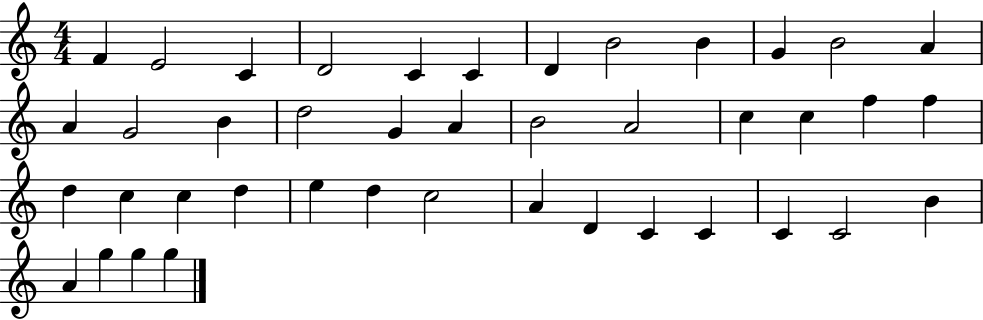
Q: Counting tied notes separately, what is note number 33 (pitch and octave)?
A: D4